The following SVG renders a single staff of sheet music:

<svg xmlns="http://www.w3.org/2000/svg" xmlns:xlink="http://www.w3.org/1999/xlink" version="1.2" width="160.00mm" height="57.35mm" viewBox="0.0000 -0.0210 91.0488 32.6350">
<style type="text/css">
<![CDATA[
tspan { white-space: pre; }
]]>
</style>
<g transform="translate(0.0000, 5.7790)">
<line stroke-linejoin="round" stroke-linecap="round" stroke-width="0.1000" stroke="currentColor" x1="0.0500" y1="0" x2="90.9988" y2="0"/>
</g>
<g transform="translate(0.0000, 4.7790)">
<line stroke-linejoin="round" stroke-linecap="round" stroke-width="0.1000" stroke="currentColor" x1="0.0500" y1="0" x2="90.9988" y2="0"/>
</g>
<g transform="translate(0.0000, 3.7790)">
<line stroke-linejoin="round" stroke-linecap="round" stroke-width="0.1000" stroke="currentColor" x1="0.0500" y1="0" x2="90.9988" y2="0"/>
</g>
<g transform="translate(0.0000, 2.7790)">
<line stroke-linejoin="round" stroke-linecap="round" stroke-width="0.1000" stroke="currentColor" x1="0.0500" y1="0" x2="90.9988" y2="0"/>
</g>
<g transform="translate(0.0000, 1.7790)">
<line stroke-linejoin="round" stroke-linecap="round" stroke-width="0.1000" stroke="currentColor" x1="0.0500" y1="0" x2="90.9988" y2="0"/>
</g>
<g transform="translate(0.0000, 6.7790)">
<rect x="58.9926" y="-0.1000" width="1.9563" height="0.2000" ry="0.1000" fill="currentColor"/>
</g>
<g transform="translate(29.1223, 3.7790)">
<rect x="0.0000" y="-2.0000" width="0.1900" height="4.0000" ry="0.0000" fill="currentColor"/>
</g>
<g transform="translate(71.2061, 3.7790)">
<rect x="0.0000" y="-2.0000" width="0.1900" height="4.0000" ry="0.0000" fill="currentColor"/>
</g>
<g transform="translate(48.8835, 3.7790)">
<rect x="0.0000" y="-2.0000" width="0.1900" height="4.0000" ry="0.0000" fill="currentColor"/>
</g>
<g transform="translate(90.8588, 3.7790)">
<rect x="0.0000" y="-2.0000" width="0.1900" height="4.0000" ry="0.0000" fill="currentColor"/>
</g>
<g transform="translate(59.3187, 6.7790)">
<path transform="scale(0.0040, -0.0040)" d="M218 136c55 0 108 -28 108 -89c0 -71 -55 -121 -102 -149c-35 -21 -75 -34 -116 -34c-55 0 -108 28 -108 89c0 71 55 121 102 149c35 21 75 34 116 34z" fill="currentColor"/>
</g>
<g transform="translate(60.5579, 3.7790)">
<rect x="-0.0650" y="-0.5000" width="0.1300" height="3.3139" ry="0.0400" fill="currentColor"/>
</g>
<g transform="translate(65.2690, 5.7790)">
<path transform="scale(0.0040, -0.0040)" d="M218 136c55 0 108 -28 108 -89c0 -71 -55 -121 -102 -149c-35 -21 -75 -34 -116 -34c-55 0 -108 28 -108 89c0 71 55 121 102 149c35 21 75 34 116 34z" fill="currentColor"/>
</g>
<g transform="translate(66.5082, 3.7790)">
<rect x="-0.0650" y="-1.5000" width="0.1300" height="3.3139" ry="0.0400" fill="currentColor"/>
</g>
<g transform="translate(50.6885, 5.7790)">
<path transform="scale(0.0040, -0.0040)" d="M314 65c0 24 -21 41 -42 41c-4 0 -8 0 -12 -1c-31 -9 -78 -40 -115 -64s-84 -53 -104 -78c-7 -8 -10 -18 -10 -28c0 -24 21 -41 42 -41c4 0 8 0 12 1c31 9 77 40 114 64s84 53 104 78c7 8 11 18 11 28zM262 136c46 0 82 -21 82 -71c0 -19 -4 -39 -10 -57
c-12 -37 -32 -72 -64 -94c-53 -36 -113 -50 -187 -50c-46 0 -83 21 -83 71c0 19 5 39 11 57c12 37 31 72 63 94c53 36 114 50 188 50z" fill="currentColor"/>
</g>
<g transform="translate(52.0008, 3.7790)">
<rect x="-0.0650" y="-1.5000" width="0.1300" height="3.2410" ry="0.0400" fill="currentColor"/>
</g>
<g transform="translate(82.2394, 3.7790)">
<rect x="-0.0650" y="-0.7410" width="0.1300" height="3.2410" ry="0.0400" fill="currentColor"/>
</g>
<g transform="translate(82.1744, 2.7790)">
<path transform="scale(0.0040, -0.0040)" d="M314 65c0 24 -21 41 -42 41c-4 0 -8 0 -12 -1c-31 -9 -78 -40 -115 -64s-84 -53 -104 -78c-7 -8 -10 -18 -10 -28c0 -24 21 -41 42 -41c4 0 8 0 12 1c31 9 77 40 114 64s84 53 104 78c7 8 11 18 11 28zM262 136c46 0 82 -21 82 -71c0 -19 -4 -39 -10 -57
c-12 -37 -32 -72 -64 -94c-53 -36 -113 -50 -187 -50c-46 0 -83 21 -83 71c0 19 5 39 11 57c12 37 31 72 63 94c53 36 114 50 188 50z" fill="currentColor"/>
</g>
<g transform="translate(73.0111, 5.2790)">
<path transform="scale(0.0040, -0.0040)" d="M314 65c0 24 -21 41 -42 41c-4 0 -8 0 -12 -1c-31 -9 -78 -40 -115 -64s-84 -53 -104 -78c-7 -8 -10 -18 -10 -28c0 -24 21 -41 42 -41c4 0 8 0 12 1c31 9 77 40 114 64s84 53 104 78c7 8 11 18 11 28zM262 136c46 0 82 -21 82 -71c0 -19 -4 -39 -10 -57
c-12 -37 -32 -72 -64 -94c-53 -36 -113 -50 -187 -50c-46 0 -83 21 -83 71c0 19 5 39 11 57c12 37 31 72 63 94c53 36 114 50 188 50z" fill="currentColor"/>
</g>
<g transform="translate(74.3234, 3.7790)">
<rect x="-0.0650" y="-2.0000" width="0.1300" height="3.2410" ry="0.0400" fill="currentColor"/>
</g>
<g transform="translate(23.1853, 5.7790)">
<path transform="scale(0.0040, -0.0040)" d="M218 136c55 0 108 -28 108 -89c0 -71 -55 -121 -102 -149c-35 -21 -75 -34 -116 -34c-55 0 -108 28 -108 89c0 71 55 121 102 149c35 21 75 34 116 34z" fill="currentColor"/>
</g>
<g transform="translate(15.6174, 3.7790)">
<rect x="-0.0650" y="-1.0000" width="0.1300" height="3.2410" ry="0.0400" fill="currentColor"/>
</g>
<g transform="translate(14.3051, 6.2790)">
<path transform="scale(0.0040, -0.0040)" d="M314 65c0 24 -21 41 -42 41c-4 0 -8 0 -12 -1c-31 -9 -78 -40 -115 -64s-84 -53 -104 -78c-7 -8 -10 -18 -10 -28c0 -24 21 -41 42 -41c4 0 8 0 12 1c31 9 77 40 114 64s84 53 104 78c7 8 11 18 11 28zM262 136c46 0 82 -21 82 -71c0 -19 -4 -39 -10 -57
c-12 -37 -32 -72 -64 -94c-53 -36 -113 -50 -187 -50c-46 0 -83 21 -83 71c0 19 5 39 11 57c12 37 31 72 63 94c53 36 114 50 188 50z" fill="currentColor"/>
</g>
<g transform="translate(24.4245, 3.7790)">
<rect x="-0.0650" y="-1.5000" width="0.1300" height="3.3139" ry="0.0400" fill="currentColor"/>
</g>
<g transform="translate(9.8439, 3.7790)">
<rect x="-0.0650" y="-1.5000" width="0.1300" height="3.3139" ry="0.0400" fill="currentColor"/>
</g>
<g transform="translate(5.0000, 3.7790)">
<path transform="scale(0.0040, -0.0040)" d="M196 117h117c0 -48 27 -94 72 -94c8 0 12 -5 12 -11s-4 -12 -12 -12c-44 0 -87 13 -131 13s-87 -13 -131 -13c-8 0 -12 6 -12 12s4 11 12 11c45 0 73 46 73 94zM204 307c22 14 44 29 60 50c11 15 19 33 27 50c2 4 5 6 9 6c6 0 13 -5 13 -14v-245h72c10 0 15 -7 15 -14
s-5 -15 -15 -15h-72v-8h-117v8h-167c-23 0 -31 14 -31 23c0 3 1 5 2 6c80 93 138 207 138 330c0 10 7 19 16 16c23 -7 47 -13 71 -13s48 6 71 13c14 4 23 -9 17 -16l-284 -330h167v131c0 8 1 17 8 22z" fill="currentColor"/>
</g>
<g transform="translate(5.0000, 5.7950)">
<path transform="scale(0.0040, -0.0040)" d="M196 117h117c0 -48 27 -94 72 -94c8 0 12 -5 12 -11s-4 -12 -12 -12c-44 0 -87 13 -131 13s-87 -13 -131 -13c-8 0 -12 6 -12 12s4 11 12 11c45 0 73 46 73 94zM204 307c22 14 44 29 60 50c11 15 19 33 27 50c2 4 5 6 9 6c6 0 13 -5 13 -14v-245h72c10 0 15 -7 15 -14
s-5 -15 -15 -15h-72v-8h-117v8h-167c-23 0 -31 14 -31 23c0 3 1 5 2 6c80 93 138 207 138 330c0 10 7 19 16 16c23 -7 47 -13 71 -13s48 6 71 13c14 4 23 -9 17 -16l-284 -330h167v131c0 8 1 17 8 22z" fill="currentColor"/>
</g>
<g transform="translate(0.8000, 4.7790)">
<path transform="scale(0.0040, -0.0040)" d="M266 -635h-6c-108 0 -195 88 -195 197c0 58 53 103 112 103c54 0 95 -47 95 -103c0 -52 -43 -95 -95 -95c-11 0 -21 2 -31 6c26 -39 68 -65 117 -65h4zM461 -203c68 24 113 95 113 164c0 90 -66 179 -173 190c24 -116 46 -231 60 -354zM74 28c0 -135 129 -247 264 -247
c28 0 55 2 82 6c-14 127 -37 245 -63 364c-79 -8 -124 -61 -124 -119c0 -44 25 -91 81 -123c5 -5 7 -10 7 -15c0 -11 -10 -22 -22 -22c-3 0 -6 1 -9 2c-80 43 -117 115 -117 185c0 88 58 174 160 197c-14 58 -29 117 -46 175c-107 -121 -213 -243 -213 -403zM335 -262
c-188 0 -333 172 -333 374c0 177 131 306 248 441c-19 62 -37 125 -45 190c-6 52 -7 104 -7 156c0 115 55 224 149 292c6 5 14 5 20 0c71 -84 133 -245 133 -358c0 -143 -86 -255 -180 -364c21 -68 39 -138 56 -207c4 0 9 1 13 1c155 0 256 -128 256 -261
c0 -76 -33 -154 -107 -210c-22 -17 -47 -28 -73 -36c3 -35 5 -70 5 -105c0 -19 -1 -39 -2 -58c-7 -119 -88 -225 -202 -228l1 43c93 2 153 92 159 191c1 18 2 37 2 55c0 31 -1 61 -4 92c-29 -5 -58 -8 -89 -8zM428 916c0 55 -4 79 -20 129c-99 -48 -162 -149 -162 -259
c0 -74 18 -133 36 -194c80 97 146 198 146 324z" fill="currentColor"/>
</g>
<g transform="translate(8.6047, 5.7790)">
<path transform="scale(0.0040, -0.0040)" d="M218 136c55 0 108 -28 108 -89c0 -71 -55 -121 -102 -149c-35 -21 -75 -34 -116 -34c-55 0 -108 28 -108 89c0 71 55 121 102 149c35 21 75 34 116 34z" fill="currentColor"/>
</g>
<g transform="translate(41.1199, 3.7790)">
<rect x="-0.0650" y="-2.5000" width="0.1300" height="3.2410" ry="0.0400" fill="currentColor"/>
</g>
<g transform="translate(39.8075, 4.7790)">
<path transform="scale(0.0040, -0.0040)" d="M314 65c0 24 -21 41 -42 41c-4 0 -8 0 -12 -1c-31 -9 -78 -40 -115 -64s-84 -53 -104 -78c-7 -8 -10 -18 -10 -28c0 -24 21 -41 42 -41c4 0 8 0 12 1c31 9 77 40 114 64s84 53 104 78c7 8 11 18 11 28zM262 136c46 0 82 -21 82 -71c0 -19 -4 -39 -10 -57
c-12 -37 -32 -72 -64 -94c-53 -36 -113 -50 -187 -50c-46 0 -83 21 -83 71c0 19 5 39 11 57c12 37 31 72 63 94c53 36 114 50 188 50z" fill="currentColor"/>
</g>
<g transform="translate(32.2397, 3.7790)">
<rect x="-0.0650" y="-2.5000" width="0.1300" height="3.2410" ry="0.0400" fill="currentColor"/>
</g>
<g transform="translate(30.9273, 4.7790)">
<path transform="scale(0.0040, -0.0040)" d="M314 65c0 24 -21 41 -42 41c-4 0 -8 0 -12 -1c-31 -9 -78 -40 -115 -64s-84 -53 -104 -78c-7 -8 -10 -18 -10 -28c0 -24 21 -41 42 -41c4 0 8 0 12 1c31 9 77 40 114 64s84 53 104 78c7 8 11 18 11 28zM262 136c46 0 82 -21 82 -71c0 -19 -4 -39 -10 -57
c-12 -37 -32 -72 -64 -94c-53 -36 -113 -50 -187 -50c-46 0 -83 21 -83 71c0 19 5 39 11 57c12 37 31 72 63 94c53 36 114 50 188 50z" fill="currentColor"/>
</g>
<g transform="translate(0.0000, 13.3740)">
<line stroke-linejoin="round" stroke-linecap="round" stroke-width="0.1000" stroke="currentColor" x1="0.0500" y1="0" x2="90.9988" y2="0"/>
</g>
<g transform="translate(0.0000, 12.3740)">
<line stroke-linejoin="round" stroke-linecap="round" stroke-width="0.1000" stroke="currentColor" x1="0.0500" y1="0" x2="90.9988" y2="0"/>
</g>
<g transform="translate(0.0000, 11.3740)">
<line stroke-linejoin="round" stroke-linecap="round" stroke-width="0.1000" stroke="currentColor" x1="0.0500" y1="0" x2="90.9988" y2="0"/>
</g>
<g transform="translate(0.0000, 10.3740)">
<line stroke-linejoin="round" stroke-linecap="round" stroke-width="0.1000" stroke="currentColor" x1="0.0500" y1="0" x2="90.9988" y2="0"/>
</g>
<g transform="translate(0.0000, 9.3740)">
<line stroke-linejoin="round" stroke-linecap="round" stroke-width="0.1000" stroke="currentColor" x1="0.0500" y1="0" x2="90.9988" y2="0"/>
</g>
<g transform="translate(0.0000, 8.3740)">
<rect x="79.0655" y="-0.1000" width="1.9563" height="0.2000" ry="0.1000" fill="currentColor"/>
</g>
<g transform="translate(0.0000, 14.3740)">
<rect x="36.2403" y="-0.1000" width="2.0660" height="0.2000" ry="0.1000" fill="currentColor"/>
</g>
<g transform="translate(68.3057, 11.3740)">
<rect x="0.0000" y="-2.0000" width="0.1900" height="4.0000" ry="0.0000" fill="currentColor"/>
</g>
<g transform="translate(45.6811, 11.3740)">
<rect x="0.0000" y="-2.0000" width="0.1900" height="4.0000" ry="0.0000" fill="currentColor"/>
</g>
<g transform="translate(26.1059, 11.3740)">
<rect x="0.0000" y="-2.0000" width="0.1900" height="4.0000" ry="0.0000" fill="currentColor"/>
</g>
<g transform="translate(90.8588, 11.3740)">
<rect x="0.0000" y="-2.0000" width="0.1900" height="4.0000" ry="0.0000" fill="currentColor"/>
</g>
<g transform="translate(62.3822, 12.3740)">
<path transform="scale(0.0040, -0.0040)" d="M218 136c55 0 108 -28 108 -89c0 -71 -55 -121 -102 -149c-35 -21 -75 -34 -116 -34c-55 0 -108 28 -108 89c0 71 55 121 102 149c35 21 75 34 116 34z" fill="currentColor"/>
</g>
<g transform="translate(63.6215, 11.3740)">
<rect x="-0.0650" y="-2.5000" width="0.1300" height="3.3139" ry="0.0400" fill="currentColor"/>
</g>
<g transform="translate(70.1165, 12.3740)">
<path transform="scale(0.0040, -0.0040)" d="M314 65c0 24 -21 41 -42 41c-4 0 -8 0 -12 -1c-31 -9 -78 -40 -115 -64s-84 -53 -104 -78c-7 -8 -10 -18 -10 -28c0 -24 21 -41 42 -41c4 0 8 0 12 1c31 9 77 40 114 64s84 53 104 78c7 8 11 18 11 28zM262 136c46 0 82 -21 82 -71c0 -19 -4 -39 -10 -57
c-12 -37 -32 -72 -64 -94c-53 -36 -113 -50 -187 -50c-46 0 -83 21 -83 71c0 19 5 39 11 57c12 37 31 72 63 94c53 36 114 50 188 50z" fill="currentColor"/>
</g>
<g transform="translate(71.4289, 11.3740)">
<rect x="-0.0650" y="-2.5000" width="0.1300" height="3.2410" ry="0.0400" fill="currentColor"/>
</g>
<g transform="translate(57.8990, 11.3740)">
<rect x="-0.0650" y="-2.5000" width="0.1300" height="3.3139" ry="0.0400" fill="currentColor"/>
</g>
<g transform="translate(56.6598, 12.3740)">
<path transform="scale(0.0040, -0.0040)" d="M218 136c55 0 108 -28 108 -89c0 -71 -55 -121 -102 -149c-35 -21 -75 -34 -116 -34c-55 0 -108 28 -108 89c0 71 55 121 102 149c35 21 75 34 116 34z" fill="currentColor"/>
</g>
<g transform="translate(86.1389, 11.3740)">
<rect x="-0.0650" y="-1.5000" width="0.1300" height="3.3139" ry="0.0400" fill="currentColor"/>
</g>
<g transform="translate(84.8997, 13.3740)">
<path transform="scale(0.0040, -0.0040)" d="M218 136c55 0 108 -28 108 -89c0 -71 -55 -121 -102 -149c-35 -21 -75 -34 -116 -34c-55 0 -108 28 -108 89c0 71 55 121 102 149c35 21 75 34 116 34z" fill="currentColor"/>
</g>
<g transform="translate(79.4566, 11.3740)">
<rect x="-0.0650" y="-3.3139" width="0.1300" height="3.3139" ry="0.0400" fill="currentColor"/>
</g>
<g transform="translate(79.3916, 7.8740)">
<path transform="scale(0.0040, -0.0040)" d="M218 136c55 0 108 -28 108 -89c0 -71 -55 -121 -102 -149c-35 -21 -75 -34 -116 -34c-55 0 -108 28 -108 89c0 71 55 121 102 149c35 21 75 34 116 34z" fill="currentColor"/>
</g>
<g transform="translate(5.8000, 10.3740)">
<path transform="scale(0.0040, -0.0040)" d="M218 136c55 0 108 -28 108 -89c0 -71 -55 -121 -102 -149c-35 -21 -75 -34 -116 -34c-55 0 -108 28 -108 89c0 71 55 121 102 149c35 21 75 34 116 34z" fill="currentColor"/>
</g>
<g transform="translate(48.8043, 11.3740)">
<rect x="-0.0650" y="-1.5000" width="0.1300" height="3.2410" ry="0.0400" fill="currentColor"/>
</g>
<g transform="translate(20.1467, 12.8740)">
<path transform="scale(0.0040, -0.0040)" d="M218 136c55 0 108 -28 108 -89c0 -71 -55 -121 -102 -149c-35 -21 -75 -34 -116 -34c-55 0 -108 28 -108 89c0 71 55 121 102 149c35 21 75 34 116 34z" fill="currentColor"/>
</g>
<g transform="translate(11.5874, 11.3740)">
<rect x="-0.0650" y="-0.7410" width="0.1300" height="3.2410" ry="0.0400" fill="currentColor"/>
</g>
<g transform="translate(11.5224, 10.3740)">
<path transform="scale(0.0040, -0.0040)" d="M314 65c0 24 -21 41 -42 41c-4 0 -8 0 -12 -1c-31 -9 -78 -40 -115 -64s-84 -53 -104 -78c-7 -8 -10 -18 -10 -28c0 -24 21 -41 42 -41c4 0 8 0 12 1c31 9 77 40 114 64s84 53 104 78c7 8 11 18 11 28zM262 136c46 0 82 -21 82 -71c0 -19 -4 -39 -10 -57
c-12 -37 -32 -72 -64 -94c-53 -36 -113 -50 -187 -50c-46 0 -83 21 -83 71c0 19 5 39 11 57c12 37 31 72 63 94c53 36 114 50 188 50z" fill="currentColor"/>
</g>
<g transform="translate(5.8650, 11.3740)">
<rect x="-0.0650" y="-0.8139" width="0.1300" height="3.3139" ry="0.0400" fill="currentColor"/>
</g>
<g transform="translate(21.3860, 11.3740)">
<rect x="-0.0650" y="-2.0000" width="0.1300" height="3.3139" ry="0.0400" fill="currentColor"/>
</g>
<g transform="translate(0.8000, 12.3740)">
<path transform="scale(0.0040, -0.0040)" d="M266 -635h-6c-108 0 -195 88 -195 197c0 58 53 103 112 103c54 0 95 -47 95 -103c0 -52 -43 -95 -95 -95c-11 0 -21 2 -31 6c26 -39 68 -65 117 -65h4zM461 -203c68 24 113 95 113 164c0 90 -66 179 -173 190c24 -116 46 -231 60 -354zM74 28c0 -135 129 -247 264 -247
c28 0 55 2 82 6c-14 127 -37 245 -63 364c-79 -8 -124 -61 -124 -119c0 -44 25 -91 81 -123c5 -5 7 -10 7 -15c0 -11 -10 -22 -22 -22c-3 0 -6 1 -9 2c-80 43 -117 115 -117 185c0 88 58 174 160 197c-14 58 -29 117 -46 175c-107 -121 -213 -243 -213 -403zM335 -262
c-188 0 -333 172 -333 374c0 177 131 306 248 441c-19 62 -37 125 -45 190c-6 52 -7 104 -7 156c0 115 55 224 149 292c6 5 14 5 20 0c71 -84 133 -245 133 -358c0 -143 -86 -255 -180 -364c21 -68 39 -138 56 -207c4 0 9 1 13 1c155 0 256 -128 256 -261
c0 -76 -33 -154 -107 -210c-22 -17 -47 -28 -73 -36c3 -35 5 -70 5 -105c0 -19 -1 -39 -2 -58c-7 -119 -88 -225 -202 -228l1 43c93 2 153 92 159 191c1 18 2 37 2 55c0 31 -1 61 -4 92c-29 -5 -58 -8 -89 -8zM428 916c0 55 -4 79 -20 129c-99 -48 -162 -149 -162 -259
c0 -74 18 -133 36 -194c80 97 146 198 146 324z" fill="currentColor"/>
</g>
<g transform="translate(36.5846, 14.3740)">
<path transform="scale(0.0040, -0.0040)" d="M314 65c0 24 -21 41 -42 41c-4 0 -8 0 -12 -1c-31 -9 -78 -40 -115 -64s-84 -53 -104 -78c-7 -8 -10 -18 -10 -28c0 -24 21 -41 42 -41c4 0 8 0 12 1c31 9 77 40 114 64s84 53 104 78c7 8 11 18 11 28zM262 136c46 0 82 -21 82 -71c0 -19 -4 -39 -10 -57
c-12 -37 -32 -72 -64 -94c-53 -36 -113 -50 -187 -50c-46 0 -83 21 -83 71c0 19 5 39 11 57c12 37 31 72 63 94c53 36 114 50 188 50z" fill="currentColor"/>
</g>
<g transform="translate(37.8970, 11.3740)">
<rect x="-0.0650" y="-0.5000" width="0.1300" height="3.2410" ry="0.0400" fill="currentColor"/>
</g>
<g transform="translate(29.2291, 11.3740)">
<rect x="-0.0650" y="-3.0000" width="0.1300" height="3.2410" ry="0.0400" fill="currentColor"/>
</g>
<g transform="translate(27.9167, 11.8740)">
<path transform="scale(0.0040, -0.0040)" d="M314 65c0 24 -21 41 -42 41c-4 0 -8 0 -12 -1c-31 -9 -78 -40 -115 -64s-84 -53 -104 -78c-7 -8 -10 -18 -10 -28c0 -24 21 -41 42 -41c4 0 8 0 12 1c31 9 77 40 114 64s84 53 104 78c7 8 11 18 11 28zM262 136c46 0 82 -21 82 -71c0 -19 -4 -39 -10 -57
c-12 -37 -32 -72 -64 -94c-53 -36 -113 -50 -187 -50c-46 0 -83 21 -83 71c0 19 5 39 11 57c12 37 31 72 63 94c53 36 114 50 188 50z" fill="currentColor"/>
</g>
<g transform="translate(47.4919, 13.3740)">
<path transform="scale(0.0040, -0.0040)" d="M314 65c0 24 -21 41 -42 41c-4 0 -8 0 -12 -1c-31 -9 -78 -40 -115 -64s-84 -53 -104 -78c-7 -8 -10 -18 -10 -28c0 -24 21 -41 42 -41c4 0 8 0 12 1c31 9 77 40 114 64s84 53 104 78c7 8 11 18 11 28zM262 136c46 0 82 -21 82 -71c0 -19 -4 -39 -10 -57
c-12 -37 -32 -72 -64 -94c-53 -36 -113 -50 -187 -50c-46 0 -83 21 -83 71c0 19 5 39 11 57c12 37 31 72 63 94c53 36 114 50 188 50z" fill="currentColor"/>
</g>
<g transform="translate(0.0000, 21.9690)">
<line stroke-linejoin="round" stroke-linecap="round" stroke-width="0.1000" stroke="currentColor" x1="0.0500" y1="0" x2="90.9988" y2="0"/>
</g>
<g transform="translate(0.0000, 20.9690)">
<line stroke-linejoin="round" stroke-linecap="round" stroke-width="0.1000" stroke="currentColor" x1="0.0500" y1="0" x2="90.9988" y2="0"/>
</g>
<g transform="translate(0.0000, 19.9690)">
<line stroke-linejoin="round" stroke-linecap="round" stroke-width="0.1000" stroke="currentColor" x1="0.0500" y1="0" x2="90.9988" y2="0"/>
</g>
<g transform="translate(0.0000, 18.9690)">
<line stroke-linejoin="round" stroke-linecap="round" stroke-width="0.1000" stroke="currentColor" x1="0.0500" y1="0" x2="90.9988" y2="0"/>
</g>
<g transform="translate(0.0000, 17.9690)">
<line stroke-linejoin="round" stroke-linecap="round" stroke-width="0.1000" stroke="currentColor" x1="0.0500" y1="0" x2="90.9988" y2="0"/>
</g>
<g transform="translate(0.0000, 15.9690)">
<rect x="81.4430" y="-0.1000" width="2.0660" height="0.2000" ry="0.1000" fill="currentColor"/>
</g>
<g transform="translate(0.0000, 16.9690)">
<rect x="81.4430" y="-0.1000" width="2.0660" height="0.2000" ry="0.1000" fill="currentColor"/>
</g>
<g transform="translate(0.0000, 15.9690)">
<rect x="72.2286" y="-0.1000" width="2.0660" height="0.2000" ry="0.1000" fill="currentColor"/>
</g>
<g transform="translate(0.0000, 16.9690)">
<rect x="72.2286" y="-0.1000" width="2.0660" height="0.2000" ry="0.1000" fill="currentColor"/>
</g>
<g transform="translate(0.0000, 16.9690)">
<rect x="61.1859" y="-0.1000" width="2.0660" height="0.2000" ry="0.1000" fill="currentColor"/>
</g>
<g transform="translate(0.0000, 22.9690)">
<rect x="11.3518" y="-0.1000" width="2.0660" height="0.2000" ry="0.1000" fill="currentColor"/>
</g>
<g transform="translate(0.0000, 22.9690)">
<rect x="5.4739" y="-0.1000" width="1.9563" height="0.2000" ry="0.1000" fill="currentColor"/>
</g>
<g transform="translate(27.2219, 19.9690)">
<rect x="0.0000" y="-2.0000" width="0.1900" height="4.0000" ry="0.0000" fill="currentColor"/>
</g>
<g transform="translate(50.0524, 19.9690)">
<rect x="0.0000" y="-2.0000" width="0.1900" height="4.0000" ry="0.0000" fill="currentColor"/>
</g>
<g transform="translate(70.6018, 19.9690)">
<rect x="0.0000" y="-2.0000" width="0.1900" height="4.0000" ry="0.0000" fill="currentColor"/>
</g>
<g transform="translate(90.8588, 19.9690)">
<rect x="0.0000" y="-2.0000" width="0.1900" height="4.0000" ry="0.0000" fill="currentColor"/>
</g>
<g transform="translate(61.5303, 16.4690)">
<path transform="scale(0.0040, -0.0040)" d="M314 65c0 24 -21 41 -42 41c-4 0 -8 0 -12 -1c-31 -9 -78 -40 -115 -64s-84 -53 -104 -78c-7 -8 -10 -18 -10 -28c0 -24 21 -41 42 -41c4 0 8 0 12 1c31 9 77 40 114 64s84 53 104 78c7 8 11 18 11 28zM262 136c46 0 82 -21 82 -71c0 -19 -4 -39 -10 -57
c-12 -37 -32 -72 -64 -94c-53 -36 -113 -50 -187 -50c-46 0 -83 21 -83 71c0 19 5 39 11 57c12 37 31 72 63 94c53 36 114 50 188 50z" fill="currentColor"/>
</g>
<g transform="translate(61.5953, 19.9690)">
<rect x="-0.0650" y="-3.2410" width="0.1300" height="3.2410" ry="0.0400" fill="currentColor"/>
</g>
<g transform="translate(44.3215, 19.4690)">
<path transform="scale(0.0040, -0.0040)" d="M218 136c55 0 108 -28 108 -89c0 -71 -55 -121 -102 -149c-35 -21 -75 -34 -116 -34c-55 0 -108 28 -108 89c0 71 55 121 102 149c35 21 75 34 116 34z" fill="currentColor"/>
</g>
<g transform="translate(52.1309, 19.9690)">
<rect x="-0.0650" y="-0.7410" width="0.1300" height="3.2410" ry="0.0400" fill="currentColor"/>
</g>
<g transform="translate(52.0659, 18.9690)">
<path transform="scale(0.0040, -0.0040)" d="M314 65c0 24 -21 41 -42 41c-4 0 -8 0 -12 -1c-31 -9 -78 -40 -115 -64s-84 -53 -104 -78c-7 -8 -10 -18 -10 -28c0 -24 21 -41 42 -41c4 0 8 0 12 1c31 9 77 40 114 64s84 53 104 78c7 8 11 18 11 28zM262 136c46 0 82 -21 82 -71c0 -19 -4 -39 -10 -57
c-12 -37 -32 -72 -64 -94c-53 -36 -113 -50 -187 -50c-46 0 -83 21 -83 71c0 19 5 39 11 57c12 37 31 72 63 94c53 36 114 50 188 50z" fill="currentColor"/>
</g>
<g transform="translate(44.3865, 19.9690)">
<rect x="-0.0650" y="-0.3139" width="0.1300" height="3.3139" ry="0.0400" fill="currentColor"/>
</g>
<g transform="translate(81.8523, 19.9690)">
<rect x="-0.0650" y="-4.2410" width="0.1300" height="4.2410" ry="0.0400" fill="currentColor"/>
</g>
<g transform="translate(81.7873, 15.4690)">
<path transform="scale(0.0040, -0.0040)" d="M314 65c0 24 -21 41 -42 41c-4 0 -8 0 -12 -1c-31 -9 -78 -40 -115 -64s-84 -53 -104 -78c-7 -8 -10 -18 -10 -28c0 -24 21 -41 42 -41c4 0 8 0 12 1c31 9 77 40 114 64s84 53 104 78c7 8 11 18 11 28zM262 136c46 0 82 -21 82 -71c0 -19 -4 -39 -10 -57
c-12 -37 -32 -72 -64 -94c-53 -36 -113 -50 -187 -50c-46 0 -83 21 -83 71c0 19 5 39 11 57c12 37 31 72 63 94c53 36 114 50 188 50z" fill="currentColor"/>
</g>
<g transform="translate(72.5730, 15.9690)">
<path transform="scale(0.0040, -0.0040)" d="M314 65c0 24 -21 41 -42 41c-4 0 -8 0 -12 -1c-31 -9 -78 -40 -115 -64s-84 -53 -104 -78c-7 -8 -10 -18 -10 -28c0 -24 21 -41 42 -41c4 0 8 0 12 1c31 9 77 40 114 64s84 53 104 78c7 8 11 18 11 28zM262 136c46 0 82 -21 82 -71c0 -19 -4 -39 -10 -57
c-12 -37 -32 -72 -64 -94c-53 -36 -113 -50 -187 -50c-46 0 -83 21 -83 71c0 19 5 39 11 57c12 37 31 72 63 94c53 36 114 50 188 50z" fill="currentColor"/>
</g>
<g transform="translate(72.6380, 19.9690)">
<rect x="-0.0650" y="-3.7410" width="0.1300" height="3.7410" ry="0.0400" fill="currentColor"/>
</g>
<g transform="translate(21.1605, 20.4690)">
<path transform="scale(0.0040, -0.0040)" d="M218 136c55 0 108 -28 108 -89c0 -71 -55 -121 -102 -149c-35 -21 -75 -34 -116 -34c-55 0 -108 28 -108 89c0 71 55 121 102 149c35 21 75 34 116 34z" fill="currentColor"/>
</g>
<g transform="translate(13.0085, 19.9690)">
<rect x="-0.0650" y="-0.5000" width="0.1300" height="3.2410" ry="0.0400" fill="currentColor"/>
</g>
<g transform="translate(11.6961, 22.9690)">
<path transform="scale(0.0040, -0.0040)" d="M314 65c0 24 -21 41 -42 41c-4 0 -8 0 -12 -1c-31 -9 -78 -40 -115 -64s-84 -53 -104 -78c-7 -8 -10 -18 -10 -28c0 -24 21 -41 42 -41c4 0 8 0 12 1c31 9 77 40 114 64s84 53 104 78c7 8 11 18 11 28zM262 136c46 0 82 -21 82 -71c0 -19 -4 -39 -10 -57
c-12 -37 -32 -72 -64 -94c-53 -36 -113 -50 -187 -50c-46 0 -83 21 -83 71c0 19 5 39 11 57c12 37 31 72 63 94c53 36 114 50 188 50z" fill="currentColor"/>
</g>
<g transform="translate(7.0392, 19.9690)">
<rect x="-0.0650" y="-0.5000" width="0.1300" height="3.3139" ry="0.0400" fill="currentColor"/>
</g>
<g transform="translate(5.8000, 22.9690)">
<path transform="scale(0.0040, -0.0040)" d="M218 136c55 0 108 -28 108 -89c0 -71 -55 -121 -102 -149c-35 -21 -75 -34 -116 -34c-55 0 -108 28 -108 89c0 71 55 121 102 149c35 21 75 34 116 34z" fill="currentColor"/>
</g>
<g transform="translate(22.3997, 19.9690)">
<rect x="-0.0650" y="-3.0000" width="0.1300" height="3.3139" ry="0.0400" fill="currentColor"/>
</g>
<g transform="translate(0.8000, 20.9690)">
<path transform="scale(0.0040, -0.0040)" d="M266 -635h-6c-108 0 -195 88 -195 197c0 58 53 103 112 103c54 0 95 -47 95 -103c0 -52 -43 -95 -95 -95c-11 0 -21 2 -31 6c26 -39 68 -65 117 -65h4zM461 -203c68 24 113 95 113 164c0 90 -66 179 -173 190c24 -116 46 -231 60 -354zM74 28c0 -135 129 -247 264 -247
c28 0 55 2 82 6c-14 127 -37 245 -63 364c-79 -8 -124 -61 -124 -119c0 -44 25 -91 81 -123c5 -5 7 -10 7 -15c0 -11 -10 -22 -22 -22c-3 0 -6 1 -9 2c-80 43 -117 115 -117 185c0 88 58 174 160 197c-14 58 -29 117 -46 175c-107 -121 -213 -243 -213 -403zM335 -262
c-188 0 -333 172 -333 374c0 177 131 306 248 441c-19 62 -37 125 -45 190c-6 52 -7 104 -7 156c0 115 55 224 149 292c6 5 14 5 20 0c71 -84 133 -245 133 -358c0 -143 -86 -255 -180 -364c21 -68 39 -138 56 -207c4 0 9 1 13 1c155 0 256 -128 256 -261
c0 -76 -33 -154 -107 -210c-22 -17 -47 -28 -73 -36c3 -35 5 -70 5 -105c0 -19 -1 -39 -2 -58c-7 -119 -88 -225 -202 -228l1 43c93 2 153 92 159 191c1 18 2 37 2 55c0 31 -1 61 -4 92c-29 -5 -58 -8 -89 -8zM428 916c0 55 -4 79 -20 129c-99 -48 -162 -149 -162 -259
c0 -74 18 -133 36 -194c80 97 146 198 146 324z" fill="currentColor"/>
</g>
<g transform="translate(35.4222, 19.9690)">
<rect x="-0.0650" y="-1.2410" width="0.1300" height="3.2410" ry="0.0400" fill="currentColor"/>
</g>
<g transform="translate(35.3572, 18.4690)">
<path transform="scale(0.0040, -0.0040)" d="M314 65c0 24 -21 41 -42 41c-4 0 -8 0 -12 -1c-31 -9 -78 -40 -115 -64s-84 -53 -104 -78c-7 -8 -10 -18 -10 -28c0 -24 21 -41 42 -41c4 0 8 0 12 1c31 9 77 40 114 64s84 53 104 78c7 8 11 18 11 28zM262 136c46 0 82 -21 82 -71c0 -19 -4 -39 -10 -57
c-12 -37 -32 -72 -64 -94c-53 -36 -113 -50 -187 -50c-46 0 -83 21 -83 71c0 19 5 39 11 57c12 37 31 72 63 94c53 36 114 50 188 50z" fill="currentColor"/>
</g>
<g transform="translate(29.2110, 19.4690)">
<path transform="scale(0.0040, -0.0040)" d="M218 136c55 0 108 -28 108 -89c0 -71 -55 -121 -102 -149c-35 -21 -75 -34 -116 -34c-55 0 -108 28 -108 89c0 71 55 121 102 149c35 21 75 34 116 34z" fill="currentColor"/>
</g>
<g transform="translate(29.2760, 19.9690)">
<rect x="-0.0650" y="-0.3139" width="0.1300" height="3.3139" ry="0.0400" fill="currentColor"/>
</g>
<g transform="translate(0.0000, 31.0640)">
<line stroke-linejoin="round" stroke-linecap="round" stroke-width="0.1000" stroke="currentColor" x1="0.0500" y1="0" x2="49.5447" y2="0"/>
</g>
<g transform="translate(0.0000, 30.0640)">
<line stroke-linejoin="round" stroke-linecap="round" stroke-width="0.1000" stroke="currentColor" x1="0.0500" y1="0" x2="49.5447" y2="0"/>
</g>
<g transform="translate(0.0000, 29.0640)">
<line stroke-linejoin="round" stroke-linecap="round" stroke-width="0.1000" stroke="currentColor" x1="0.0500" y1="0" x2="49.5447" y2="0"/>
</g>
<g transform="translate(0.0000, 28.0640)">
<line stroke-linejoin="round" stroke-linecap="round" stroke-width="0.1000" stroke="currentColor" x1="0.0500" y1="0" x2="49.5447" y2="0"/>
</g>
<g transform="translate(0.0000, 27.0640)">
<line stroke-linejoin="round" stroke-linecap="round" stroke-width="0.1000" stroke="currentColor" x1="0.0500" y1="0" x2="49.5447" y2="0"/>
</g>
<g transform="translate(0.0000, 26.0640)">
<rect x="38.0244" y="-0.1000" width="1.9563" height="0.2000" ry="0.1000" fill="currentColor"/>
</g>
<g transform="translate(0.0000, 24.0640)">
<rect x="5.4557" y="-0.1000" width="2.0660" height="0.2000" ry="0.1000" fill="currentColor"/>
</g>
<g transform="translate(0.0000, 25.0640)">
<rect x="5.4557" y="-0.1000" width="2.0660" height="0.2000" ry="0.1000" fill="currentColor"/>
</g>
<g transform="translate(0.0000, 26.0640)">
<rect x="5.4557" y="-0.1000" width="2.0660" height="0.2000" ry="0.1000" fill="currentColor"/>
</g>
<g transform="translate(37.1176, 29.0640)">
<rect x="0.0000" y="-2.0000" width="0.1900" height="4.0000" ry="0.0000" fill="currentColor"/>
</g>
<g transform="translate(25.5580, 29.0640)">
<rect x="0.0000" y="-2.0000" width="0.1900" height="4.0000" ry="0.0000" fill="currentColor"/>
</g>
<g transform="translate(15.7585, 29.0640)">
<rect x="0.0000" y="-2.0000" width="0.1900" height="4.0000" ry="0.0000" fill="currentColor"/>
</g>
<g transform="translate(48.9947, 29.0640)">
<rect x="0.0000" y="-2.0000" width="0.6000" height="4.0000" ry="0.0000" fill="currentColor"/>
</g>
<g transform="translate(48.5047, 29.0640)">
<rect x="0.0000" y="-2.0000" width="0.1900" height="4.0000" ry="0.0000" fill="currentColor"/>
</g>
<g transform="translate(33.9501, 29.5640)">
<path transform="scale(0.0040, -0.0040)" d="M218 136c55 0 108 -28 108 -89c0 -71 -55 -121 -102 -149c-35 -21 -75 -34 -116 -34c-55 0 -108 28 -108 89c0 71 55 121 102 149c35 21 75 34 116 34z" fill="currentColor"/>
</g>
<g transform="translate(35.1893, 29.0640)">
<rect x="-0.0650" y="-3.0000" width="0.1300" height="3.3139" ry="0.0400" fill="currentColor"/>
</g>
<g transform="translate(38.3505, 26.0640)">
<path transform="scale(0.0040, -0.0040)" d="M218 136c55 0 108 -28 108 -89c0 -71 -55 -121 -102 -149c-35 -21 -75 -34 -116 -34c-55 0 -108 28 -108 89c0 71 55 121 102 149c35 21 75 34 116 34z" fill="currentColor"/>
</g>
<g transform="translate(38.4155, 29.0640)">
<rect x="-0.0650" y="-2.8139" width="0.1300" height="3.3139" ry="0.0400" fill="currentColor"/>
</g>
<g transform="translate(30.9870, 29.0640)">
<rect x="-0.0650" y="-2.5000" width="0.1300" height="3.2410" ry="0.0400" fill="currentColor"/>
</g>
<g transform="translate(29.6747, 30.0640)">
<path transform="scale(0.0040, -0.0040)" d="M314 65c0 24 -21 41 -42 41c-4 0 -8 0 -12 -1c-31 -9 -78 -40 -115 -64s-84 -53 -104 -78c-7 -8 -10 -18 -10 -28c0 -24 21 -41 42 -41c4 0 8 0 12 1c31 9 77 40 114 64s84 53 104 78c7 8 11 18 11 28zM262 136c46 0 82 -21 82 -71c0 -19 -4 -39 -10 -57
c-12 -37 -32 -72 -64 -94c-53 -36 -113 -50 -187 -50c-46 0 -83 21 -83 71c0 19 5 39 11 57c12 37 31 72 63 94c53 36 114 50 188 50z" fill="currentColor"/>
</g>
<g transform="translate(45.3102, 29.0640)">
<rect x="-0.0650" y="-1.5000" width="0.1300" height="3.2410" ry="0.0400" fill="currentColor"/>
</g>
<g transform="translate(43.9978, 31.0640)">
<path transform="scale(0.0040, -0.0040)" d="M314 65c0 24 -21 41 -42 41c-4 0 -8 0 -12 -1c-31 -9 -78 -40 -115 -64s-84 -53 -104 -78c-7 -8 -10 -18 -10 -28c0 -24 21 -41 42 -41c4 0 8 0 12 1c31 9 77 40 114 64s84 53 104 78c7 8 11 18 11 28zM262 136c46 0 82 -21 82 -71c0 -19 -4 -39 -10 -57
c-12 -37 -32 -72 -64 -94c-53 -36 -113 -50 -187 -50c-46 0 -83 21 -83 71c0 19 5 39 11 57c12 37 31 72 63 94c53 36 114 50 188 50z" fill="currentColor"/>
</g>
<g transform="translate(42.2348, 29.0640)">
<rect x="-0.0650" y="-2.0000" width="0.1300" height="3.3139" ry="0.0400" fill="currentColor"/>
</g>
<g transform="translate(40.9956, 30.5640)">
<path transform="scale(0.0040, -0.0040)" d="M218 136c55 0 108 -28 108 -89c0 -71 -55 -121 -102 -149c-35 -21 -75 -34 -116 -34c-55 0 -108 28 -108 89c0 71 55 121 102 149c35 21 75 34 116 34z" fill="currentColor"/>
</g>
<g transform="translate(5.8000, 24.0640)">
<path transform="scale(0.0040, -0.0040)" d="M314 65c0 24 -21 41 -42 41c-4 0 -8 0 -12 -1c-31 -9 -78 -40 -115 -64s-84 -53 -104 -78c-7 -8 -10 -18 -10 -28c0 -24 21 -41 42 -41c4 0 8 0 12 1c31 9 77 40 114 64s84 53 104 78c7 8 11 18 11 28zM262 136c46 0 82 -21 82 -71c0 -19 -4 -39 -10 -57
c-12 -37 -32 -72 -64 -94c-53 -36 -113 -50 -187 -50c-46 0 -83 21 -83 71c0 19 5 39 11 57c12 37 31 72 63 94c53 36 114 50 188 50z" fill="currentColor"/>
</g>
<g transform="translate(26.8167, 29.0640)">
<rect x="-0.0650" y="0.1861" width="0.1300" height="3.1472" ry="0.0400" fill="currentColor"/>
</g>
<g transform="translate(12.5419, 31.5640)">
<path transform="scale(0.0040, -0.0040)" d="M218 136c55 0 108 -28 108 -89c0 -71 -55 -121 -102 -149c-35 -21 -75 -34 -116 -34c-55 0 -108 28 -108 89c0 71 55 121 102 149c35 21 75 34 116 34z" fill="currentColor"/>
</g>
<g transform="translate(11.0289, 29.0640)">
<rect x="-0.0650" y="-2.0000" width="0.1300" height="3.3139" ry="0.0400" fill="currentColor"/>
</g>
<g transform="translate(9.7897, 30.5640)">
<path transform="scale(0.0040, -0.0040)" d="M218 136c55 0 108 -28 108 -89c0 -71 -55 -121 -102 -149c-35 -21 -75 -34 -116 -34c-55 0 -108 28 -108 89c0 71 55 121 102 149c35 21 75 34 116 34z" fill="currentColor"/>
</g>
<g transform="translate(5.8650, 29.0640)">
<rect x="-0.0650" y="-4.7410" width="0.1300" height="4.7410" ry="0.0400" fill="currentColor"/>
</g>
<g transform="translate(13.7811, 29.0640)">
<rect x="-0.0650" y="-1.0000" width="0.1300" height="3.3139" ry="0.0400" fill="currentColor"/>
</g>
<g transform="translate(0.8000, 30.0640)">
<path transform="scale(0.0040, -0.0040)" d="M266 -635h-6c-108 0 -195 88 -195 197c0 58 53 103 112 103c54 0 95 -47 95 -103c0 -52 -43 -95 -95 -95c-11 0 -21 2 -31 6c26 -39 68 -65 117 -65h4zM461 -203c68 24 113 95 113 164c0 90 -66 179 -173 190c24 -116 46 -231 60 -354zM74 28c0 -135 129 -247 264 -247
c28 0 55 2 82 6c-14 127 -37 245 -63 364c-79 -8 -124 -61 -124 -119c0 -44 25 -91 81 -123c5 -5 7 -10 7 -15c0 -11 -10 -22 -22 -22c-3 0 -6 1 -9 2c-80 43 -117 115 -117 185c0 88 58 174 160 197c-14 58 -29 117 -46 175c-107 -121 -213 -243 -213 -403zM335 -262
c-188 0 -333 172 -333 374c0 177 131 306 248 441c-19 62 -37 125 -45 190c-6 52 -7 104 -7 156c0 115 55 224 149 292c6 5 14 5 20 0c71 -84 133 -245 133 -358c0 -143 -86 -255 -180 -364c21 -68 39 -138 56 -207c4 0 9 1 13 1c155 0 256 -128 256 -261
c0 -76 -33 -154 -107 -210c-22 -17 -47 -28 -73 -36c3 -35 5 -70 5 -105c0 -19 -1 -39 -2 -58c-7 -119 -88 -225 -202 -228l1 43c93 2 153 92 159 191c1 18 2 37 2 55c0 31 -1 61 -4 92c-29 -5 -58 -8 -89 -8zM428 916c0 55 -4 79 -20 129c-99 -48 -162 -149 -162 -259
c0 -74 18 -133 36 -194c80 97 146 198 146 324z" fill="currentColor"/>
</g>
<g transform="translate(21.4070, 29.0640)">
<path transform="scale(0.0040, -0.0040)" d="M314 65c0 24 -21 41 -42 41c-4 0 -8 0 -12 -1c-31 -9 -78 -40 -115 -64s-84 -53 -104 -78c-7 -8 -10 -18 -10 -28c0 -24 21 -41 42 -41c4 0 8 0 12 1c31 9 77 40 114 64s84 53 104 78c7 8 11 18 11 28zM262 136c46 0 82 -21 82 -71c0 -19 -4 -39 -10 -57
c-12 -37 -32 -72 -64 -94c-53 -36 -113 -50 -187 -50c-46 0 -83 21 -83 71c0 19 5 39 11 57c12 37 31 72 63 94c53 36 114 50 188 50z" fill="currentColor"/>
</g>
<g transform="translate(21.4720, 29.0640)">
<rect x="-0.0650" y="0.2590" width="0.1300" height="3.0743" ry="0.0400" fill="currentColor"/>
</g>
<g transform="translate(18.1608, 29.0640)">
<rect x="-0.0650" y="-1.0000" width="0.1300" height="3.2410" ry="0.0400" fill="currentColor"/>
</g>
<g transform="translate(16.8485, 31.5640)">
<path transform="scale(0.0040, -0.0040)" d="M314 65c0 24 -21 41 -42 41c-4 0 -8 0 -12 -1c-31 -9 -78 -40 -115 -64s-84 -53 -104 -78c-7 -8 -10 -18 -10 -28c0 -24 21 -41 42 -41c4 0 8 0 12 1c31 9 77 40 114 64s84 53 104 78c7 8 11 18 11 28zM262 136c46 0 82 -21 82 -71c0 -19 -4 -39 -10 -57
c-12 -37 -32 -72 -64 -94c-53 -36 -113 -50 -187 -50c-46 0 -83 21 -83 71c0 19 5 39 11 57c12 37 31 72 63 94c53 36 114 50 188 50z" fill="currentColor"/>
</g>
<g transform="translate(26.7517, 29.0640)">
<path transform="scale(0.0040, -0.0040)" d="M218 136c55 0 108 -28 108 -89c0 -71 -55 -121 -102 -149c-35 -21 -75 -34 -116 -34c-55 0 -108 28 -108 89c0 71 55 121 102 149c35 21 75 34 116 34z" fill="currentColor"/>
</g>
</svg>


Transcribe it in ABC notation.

X:1
T:
M:4/4
L:1/8
K:C
E2 D4 E2 | G4 G4 | E4 C2 E2 | F4 d4 |
d2 d4 F2 | A4 C4 | E4 G2 G2 | G4 b2 E2 |
C2 C4 A2 | c2 e4 c2 | d4 b4 | c'4 d'4 |
e'4 F2 D2 | D4 B4 | B2 G4 A2 | a2 F2 E4 |]